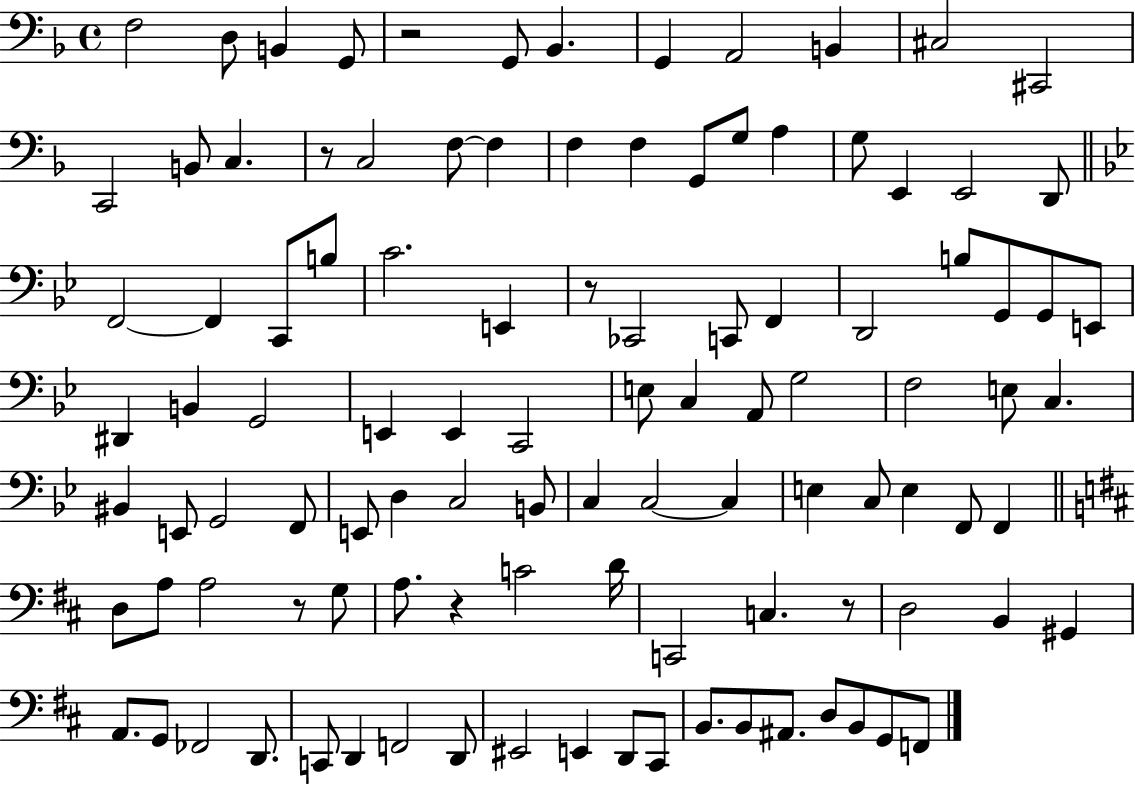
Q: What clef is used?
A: bass